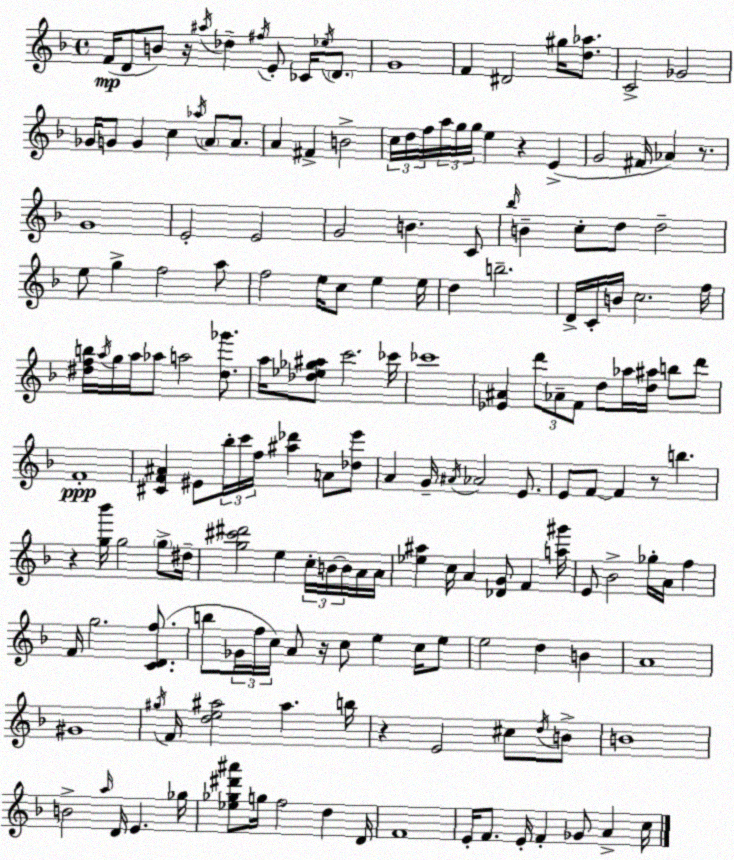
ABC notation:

X:1
T:
M:C
L:1/8
K:Dm
(!mp!F/2 D =B) z/2 {/^a/2} !tenuto!_d2 {/^f/2} .E _C/2 {/_e/2} =D3/2 | G8 | F2 ^D4 ^g/2 [=d_a]3/2 | !accent!C4 _G4 |
_G/2 =G =G2 c2 {/_a/2} =A =A3/2 | A2 !accent!^F2 !accent!=B4 | (3c/2 d/2 f/2 (3a/2 g/2 g/2 e2 z2 (!accent!E2 | G4 ^F/2 _A2) z3/2 |
G8 | .E4 E4 | G4 =B3 C | {b/2} !tenuto!=B2 .c d !tenuto!d4 |
e !accent!g2 f4 a | f4 e/2 c e2 e/2 | d2 !tenuto!=b6 | !accent!D/2 .C/2 =B/2 c6 f/2 |
[^df=b]/2 {/a/2} g/2 a/2 _a =a4 [^d_g']3/2 | a/2 [_d_e_g^a] c'6 _c'/2 | _c'8 | [_E^A]2 (3d' !tenuto!_A F d _a/2 [d^a]/2 =b d' |
!ppp!.F8 | [^CF^A]2 ^E (3.b/2 =c'/2 f/2 [^a_d']2 =A [_d=e'] | A2 !tenuto!G/2 {/^A/2} _A4 E3/2 | E F- F2 z =b3 |
z2 [gb']/2 g4 !accent!g !tenuto!^d/2 | [g^c'^d']4 e2 (3.=c/2 =B/2- =B/2 A/2 A/2 | [_e^a]2 c/2 =A2 [_DG] F2 [=a^g']/2 | E !accent!B4 ._g/2 A/2 f2 |
F/2 g6 ([CDf]3/2 | =b (3_G/2 f/2 c/2) A z/2 c e2 c/2 e | e4 d2 =B2 | A8 |
^G8 | {/^g/2} F/2 [de^a]4 ^a3 =b/2 | z2 E4 ^c {/d/2} !accent!=B | =B8 |
!accent!=B4 {a/2} D/2 E3 _g/2 | [_e_g^d'^a'] =g/2 f4 =d2 =D/2 | F8 | .E/2 F3/2 .E/2 .F2 _G !accent!A2 c/2 |]